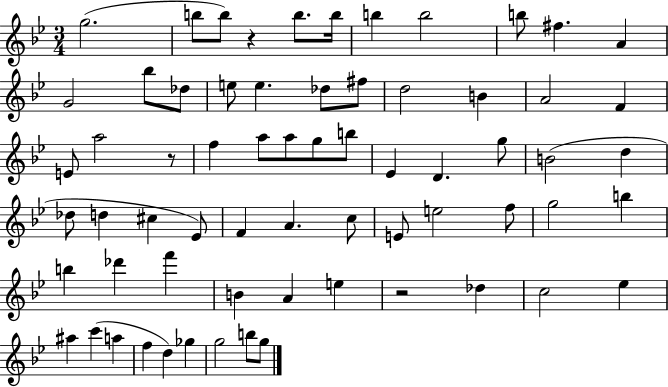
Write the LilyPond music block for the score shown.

{
  \clef treble
  \numericTimeSignature
  \time 3/4
  \key bes \major
  g''2.( | b''8 b''8) r4 b''8. b''16 | b''4 b''2 | b''8 fis''4. a'4 | \break g'2 bes''8 des''8 | e''8 e''4. des''8 fis''8 | d''2 b'4 | a'2 f'4 | \break e'8 a''2 r8 | f''4 a''8 a''8 g''8 b''8 | ees'4 d'4. g''8 | b'2( d''4 | \break des''8 d''4 cis''4 ees'8) | f'4 a'4. c''8 | e'8 e''2 f''8 | g''2 b''4 | \break b''4 des'''4 f'''4 | b'4 a'4 e''4 | r2 des''4 | c''2 ees''4 | \break ais''4 c'''4( a''4 | f''4 d''4) ges''4 | g''2 b''8 g''8 | \bar "|."
}